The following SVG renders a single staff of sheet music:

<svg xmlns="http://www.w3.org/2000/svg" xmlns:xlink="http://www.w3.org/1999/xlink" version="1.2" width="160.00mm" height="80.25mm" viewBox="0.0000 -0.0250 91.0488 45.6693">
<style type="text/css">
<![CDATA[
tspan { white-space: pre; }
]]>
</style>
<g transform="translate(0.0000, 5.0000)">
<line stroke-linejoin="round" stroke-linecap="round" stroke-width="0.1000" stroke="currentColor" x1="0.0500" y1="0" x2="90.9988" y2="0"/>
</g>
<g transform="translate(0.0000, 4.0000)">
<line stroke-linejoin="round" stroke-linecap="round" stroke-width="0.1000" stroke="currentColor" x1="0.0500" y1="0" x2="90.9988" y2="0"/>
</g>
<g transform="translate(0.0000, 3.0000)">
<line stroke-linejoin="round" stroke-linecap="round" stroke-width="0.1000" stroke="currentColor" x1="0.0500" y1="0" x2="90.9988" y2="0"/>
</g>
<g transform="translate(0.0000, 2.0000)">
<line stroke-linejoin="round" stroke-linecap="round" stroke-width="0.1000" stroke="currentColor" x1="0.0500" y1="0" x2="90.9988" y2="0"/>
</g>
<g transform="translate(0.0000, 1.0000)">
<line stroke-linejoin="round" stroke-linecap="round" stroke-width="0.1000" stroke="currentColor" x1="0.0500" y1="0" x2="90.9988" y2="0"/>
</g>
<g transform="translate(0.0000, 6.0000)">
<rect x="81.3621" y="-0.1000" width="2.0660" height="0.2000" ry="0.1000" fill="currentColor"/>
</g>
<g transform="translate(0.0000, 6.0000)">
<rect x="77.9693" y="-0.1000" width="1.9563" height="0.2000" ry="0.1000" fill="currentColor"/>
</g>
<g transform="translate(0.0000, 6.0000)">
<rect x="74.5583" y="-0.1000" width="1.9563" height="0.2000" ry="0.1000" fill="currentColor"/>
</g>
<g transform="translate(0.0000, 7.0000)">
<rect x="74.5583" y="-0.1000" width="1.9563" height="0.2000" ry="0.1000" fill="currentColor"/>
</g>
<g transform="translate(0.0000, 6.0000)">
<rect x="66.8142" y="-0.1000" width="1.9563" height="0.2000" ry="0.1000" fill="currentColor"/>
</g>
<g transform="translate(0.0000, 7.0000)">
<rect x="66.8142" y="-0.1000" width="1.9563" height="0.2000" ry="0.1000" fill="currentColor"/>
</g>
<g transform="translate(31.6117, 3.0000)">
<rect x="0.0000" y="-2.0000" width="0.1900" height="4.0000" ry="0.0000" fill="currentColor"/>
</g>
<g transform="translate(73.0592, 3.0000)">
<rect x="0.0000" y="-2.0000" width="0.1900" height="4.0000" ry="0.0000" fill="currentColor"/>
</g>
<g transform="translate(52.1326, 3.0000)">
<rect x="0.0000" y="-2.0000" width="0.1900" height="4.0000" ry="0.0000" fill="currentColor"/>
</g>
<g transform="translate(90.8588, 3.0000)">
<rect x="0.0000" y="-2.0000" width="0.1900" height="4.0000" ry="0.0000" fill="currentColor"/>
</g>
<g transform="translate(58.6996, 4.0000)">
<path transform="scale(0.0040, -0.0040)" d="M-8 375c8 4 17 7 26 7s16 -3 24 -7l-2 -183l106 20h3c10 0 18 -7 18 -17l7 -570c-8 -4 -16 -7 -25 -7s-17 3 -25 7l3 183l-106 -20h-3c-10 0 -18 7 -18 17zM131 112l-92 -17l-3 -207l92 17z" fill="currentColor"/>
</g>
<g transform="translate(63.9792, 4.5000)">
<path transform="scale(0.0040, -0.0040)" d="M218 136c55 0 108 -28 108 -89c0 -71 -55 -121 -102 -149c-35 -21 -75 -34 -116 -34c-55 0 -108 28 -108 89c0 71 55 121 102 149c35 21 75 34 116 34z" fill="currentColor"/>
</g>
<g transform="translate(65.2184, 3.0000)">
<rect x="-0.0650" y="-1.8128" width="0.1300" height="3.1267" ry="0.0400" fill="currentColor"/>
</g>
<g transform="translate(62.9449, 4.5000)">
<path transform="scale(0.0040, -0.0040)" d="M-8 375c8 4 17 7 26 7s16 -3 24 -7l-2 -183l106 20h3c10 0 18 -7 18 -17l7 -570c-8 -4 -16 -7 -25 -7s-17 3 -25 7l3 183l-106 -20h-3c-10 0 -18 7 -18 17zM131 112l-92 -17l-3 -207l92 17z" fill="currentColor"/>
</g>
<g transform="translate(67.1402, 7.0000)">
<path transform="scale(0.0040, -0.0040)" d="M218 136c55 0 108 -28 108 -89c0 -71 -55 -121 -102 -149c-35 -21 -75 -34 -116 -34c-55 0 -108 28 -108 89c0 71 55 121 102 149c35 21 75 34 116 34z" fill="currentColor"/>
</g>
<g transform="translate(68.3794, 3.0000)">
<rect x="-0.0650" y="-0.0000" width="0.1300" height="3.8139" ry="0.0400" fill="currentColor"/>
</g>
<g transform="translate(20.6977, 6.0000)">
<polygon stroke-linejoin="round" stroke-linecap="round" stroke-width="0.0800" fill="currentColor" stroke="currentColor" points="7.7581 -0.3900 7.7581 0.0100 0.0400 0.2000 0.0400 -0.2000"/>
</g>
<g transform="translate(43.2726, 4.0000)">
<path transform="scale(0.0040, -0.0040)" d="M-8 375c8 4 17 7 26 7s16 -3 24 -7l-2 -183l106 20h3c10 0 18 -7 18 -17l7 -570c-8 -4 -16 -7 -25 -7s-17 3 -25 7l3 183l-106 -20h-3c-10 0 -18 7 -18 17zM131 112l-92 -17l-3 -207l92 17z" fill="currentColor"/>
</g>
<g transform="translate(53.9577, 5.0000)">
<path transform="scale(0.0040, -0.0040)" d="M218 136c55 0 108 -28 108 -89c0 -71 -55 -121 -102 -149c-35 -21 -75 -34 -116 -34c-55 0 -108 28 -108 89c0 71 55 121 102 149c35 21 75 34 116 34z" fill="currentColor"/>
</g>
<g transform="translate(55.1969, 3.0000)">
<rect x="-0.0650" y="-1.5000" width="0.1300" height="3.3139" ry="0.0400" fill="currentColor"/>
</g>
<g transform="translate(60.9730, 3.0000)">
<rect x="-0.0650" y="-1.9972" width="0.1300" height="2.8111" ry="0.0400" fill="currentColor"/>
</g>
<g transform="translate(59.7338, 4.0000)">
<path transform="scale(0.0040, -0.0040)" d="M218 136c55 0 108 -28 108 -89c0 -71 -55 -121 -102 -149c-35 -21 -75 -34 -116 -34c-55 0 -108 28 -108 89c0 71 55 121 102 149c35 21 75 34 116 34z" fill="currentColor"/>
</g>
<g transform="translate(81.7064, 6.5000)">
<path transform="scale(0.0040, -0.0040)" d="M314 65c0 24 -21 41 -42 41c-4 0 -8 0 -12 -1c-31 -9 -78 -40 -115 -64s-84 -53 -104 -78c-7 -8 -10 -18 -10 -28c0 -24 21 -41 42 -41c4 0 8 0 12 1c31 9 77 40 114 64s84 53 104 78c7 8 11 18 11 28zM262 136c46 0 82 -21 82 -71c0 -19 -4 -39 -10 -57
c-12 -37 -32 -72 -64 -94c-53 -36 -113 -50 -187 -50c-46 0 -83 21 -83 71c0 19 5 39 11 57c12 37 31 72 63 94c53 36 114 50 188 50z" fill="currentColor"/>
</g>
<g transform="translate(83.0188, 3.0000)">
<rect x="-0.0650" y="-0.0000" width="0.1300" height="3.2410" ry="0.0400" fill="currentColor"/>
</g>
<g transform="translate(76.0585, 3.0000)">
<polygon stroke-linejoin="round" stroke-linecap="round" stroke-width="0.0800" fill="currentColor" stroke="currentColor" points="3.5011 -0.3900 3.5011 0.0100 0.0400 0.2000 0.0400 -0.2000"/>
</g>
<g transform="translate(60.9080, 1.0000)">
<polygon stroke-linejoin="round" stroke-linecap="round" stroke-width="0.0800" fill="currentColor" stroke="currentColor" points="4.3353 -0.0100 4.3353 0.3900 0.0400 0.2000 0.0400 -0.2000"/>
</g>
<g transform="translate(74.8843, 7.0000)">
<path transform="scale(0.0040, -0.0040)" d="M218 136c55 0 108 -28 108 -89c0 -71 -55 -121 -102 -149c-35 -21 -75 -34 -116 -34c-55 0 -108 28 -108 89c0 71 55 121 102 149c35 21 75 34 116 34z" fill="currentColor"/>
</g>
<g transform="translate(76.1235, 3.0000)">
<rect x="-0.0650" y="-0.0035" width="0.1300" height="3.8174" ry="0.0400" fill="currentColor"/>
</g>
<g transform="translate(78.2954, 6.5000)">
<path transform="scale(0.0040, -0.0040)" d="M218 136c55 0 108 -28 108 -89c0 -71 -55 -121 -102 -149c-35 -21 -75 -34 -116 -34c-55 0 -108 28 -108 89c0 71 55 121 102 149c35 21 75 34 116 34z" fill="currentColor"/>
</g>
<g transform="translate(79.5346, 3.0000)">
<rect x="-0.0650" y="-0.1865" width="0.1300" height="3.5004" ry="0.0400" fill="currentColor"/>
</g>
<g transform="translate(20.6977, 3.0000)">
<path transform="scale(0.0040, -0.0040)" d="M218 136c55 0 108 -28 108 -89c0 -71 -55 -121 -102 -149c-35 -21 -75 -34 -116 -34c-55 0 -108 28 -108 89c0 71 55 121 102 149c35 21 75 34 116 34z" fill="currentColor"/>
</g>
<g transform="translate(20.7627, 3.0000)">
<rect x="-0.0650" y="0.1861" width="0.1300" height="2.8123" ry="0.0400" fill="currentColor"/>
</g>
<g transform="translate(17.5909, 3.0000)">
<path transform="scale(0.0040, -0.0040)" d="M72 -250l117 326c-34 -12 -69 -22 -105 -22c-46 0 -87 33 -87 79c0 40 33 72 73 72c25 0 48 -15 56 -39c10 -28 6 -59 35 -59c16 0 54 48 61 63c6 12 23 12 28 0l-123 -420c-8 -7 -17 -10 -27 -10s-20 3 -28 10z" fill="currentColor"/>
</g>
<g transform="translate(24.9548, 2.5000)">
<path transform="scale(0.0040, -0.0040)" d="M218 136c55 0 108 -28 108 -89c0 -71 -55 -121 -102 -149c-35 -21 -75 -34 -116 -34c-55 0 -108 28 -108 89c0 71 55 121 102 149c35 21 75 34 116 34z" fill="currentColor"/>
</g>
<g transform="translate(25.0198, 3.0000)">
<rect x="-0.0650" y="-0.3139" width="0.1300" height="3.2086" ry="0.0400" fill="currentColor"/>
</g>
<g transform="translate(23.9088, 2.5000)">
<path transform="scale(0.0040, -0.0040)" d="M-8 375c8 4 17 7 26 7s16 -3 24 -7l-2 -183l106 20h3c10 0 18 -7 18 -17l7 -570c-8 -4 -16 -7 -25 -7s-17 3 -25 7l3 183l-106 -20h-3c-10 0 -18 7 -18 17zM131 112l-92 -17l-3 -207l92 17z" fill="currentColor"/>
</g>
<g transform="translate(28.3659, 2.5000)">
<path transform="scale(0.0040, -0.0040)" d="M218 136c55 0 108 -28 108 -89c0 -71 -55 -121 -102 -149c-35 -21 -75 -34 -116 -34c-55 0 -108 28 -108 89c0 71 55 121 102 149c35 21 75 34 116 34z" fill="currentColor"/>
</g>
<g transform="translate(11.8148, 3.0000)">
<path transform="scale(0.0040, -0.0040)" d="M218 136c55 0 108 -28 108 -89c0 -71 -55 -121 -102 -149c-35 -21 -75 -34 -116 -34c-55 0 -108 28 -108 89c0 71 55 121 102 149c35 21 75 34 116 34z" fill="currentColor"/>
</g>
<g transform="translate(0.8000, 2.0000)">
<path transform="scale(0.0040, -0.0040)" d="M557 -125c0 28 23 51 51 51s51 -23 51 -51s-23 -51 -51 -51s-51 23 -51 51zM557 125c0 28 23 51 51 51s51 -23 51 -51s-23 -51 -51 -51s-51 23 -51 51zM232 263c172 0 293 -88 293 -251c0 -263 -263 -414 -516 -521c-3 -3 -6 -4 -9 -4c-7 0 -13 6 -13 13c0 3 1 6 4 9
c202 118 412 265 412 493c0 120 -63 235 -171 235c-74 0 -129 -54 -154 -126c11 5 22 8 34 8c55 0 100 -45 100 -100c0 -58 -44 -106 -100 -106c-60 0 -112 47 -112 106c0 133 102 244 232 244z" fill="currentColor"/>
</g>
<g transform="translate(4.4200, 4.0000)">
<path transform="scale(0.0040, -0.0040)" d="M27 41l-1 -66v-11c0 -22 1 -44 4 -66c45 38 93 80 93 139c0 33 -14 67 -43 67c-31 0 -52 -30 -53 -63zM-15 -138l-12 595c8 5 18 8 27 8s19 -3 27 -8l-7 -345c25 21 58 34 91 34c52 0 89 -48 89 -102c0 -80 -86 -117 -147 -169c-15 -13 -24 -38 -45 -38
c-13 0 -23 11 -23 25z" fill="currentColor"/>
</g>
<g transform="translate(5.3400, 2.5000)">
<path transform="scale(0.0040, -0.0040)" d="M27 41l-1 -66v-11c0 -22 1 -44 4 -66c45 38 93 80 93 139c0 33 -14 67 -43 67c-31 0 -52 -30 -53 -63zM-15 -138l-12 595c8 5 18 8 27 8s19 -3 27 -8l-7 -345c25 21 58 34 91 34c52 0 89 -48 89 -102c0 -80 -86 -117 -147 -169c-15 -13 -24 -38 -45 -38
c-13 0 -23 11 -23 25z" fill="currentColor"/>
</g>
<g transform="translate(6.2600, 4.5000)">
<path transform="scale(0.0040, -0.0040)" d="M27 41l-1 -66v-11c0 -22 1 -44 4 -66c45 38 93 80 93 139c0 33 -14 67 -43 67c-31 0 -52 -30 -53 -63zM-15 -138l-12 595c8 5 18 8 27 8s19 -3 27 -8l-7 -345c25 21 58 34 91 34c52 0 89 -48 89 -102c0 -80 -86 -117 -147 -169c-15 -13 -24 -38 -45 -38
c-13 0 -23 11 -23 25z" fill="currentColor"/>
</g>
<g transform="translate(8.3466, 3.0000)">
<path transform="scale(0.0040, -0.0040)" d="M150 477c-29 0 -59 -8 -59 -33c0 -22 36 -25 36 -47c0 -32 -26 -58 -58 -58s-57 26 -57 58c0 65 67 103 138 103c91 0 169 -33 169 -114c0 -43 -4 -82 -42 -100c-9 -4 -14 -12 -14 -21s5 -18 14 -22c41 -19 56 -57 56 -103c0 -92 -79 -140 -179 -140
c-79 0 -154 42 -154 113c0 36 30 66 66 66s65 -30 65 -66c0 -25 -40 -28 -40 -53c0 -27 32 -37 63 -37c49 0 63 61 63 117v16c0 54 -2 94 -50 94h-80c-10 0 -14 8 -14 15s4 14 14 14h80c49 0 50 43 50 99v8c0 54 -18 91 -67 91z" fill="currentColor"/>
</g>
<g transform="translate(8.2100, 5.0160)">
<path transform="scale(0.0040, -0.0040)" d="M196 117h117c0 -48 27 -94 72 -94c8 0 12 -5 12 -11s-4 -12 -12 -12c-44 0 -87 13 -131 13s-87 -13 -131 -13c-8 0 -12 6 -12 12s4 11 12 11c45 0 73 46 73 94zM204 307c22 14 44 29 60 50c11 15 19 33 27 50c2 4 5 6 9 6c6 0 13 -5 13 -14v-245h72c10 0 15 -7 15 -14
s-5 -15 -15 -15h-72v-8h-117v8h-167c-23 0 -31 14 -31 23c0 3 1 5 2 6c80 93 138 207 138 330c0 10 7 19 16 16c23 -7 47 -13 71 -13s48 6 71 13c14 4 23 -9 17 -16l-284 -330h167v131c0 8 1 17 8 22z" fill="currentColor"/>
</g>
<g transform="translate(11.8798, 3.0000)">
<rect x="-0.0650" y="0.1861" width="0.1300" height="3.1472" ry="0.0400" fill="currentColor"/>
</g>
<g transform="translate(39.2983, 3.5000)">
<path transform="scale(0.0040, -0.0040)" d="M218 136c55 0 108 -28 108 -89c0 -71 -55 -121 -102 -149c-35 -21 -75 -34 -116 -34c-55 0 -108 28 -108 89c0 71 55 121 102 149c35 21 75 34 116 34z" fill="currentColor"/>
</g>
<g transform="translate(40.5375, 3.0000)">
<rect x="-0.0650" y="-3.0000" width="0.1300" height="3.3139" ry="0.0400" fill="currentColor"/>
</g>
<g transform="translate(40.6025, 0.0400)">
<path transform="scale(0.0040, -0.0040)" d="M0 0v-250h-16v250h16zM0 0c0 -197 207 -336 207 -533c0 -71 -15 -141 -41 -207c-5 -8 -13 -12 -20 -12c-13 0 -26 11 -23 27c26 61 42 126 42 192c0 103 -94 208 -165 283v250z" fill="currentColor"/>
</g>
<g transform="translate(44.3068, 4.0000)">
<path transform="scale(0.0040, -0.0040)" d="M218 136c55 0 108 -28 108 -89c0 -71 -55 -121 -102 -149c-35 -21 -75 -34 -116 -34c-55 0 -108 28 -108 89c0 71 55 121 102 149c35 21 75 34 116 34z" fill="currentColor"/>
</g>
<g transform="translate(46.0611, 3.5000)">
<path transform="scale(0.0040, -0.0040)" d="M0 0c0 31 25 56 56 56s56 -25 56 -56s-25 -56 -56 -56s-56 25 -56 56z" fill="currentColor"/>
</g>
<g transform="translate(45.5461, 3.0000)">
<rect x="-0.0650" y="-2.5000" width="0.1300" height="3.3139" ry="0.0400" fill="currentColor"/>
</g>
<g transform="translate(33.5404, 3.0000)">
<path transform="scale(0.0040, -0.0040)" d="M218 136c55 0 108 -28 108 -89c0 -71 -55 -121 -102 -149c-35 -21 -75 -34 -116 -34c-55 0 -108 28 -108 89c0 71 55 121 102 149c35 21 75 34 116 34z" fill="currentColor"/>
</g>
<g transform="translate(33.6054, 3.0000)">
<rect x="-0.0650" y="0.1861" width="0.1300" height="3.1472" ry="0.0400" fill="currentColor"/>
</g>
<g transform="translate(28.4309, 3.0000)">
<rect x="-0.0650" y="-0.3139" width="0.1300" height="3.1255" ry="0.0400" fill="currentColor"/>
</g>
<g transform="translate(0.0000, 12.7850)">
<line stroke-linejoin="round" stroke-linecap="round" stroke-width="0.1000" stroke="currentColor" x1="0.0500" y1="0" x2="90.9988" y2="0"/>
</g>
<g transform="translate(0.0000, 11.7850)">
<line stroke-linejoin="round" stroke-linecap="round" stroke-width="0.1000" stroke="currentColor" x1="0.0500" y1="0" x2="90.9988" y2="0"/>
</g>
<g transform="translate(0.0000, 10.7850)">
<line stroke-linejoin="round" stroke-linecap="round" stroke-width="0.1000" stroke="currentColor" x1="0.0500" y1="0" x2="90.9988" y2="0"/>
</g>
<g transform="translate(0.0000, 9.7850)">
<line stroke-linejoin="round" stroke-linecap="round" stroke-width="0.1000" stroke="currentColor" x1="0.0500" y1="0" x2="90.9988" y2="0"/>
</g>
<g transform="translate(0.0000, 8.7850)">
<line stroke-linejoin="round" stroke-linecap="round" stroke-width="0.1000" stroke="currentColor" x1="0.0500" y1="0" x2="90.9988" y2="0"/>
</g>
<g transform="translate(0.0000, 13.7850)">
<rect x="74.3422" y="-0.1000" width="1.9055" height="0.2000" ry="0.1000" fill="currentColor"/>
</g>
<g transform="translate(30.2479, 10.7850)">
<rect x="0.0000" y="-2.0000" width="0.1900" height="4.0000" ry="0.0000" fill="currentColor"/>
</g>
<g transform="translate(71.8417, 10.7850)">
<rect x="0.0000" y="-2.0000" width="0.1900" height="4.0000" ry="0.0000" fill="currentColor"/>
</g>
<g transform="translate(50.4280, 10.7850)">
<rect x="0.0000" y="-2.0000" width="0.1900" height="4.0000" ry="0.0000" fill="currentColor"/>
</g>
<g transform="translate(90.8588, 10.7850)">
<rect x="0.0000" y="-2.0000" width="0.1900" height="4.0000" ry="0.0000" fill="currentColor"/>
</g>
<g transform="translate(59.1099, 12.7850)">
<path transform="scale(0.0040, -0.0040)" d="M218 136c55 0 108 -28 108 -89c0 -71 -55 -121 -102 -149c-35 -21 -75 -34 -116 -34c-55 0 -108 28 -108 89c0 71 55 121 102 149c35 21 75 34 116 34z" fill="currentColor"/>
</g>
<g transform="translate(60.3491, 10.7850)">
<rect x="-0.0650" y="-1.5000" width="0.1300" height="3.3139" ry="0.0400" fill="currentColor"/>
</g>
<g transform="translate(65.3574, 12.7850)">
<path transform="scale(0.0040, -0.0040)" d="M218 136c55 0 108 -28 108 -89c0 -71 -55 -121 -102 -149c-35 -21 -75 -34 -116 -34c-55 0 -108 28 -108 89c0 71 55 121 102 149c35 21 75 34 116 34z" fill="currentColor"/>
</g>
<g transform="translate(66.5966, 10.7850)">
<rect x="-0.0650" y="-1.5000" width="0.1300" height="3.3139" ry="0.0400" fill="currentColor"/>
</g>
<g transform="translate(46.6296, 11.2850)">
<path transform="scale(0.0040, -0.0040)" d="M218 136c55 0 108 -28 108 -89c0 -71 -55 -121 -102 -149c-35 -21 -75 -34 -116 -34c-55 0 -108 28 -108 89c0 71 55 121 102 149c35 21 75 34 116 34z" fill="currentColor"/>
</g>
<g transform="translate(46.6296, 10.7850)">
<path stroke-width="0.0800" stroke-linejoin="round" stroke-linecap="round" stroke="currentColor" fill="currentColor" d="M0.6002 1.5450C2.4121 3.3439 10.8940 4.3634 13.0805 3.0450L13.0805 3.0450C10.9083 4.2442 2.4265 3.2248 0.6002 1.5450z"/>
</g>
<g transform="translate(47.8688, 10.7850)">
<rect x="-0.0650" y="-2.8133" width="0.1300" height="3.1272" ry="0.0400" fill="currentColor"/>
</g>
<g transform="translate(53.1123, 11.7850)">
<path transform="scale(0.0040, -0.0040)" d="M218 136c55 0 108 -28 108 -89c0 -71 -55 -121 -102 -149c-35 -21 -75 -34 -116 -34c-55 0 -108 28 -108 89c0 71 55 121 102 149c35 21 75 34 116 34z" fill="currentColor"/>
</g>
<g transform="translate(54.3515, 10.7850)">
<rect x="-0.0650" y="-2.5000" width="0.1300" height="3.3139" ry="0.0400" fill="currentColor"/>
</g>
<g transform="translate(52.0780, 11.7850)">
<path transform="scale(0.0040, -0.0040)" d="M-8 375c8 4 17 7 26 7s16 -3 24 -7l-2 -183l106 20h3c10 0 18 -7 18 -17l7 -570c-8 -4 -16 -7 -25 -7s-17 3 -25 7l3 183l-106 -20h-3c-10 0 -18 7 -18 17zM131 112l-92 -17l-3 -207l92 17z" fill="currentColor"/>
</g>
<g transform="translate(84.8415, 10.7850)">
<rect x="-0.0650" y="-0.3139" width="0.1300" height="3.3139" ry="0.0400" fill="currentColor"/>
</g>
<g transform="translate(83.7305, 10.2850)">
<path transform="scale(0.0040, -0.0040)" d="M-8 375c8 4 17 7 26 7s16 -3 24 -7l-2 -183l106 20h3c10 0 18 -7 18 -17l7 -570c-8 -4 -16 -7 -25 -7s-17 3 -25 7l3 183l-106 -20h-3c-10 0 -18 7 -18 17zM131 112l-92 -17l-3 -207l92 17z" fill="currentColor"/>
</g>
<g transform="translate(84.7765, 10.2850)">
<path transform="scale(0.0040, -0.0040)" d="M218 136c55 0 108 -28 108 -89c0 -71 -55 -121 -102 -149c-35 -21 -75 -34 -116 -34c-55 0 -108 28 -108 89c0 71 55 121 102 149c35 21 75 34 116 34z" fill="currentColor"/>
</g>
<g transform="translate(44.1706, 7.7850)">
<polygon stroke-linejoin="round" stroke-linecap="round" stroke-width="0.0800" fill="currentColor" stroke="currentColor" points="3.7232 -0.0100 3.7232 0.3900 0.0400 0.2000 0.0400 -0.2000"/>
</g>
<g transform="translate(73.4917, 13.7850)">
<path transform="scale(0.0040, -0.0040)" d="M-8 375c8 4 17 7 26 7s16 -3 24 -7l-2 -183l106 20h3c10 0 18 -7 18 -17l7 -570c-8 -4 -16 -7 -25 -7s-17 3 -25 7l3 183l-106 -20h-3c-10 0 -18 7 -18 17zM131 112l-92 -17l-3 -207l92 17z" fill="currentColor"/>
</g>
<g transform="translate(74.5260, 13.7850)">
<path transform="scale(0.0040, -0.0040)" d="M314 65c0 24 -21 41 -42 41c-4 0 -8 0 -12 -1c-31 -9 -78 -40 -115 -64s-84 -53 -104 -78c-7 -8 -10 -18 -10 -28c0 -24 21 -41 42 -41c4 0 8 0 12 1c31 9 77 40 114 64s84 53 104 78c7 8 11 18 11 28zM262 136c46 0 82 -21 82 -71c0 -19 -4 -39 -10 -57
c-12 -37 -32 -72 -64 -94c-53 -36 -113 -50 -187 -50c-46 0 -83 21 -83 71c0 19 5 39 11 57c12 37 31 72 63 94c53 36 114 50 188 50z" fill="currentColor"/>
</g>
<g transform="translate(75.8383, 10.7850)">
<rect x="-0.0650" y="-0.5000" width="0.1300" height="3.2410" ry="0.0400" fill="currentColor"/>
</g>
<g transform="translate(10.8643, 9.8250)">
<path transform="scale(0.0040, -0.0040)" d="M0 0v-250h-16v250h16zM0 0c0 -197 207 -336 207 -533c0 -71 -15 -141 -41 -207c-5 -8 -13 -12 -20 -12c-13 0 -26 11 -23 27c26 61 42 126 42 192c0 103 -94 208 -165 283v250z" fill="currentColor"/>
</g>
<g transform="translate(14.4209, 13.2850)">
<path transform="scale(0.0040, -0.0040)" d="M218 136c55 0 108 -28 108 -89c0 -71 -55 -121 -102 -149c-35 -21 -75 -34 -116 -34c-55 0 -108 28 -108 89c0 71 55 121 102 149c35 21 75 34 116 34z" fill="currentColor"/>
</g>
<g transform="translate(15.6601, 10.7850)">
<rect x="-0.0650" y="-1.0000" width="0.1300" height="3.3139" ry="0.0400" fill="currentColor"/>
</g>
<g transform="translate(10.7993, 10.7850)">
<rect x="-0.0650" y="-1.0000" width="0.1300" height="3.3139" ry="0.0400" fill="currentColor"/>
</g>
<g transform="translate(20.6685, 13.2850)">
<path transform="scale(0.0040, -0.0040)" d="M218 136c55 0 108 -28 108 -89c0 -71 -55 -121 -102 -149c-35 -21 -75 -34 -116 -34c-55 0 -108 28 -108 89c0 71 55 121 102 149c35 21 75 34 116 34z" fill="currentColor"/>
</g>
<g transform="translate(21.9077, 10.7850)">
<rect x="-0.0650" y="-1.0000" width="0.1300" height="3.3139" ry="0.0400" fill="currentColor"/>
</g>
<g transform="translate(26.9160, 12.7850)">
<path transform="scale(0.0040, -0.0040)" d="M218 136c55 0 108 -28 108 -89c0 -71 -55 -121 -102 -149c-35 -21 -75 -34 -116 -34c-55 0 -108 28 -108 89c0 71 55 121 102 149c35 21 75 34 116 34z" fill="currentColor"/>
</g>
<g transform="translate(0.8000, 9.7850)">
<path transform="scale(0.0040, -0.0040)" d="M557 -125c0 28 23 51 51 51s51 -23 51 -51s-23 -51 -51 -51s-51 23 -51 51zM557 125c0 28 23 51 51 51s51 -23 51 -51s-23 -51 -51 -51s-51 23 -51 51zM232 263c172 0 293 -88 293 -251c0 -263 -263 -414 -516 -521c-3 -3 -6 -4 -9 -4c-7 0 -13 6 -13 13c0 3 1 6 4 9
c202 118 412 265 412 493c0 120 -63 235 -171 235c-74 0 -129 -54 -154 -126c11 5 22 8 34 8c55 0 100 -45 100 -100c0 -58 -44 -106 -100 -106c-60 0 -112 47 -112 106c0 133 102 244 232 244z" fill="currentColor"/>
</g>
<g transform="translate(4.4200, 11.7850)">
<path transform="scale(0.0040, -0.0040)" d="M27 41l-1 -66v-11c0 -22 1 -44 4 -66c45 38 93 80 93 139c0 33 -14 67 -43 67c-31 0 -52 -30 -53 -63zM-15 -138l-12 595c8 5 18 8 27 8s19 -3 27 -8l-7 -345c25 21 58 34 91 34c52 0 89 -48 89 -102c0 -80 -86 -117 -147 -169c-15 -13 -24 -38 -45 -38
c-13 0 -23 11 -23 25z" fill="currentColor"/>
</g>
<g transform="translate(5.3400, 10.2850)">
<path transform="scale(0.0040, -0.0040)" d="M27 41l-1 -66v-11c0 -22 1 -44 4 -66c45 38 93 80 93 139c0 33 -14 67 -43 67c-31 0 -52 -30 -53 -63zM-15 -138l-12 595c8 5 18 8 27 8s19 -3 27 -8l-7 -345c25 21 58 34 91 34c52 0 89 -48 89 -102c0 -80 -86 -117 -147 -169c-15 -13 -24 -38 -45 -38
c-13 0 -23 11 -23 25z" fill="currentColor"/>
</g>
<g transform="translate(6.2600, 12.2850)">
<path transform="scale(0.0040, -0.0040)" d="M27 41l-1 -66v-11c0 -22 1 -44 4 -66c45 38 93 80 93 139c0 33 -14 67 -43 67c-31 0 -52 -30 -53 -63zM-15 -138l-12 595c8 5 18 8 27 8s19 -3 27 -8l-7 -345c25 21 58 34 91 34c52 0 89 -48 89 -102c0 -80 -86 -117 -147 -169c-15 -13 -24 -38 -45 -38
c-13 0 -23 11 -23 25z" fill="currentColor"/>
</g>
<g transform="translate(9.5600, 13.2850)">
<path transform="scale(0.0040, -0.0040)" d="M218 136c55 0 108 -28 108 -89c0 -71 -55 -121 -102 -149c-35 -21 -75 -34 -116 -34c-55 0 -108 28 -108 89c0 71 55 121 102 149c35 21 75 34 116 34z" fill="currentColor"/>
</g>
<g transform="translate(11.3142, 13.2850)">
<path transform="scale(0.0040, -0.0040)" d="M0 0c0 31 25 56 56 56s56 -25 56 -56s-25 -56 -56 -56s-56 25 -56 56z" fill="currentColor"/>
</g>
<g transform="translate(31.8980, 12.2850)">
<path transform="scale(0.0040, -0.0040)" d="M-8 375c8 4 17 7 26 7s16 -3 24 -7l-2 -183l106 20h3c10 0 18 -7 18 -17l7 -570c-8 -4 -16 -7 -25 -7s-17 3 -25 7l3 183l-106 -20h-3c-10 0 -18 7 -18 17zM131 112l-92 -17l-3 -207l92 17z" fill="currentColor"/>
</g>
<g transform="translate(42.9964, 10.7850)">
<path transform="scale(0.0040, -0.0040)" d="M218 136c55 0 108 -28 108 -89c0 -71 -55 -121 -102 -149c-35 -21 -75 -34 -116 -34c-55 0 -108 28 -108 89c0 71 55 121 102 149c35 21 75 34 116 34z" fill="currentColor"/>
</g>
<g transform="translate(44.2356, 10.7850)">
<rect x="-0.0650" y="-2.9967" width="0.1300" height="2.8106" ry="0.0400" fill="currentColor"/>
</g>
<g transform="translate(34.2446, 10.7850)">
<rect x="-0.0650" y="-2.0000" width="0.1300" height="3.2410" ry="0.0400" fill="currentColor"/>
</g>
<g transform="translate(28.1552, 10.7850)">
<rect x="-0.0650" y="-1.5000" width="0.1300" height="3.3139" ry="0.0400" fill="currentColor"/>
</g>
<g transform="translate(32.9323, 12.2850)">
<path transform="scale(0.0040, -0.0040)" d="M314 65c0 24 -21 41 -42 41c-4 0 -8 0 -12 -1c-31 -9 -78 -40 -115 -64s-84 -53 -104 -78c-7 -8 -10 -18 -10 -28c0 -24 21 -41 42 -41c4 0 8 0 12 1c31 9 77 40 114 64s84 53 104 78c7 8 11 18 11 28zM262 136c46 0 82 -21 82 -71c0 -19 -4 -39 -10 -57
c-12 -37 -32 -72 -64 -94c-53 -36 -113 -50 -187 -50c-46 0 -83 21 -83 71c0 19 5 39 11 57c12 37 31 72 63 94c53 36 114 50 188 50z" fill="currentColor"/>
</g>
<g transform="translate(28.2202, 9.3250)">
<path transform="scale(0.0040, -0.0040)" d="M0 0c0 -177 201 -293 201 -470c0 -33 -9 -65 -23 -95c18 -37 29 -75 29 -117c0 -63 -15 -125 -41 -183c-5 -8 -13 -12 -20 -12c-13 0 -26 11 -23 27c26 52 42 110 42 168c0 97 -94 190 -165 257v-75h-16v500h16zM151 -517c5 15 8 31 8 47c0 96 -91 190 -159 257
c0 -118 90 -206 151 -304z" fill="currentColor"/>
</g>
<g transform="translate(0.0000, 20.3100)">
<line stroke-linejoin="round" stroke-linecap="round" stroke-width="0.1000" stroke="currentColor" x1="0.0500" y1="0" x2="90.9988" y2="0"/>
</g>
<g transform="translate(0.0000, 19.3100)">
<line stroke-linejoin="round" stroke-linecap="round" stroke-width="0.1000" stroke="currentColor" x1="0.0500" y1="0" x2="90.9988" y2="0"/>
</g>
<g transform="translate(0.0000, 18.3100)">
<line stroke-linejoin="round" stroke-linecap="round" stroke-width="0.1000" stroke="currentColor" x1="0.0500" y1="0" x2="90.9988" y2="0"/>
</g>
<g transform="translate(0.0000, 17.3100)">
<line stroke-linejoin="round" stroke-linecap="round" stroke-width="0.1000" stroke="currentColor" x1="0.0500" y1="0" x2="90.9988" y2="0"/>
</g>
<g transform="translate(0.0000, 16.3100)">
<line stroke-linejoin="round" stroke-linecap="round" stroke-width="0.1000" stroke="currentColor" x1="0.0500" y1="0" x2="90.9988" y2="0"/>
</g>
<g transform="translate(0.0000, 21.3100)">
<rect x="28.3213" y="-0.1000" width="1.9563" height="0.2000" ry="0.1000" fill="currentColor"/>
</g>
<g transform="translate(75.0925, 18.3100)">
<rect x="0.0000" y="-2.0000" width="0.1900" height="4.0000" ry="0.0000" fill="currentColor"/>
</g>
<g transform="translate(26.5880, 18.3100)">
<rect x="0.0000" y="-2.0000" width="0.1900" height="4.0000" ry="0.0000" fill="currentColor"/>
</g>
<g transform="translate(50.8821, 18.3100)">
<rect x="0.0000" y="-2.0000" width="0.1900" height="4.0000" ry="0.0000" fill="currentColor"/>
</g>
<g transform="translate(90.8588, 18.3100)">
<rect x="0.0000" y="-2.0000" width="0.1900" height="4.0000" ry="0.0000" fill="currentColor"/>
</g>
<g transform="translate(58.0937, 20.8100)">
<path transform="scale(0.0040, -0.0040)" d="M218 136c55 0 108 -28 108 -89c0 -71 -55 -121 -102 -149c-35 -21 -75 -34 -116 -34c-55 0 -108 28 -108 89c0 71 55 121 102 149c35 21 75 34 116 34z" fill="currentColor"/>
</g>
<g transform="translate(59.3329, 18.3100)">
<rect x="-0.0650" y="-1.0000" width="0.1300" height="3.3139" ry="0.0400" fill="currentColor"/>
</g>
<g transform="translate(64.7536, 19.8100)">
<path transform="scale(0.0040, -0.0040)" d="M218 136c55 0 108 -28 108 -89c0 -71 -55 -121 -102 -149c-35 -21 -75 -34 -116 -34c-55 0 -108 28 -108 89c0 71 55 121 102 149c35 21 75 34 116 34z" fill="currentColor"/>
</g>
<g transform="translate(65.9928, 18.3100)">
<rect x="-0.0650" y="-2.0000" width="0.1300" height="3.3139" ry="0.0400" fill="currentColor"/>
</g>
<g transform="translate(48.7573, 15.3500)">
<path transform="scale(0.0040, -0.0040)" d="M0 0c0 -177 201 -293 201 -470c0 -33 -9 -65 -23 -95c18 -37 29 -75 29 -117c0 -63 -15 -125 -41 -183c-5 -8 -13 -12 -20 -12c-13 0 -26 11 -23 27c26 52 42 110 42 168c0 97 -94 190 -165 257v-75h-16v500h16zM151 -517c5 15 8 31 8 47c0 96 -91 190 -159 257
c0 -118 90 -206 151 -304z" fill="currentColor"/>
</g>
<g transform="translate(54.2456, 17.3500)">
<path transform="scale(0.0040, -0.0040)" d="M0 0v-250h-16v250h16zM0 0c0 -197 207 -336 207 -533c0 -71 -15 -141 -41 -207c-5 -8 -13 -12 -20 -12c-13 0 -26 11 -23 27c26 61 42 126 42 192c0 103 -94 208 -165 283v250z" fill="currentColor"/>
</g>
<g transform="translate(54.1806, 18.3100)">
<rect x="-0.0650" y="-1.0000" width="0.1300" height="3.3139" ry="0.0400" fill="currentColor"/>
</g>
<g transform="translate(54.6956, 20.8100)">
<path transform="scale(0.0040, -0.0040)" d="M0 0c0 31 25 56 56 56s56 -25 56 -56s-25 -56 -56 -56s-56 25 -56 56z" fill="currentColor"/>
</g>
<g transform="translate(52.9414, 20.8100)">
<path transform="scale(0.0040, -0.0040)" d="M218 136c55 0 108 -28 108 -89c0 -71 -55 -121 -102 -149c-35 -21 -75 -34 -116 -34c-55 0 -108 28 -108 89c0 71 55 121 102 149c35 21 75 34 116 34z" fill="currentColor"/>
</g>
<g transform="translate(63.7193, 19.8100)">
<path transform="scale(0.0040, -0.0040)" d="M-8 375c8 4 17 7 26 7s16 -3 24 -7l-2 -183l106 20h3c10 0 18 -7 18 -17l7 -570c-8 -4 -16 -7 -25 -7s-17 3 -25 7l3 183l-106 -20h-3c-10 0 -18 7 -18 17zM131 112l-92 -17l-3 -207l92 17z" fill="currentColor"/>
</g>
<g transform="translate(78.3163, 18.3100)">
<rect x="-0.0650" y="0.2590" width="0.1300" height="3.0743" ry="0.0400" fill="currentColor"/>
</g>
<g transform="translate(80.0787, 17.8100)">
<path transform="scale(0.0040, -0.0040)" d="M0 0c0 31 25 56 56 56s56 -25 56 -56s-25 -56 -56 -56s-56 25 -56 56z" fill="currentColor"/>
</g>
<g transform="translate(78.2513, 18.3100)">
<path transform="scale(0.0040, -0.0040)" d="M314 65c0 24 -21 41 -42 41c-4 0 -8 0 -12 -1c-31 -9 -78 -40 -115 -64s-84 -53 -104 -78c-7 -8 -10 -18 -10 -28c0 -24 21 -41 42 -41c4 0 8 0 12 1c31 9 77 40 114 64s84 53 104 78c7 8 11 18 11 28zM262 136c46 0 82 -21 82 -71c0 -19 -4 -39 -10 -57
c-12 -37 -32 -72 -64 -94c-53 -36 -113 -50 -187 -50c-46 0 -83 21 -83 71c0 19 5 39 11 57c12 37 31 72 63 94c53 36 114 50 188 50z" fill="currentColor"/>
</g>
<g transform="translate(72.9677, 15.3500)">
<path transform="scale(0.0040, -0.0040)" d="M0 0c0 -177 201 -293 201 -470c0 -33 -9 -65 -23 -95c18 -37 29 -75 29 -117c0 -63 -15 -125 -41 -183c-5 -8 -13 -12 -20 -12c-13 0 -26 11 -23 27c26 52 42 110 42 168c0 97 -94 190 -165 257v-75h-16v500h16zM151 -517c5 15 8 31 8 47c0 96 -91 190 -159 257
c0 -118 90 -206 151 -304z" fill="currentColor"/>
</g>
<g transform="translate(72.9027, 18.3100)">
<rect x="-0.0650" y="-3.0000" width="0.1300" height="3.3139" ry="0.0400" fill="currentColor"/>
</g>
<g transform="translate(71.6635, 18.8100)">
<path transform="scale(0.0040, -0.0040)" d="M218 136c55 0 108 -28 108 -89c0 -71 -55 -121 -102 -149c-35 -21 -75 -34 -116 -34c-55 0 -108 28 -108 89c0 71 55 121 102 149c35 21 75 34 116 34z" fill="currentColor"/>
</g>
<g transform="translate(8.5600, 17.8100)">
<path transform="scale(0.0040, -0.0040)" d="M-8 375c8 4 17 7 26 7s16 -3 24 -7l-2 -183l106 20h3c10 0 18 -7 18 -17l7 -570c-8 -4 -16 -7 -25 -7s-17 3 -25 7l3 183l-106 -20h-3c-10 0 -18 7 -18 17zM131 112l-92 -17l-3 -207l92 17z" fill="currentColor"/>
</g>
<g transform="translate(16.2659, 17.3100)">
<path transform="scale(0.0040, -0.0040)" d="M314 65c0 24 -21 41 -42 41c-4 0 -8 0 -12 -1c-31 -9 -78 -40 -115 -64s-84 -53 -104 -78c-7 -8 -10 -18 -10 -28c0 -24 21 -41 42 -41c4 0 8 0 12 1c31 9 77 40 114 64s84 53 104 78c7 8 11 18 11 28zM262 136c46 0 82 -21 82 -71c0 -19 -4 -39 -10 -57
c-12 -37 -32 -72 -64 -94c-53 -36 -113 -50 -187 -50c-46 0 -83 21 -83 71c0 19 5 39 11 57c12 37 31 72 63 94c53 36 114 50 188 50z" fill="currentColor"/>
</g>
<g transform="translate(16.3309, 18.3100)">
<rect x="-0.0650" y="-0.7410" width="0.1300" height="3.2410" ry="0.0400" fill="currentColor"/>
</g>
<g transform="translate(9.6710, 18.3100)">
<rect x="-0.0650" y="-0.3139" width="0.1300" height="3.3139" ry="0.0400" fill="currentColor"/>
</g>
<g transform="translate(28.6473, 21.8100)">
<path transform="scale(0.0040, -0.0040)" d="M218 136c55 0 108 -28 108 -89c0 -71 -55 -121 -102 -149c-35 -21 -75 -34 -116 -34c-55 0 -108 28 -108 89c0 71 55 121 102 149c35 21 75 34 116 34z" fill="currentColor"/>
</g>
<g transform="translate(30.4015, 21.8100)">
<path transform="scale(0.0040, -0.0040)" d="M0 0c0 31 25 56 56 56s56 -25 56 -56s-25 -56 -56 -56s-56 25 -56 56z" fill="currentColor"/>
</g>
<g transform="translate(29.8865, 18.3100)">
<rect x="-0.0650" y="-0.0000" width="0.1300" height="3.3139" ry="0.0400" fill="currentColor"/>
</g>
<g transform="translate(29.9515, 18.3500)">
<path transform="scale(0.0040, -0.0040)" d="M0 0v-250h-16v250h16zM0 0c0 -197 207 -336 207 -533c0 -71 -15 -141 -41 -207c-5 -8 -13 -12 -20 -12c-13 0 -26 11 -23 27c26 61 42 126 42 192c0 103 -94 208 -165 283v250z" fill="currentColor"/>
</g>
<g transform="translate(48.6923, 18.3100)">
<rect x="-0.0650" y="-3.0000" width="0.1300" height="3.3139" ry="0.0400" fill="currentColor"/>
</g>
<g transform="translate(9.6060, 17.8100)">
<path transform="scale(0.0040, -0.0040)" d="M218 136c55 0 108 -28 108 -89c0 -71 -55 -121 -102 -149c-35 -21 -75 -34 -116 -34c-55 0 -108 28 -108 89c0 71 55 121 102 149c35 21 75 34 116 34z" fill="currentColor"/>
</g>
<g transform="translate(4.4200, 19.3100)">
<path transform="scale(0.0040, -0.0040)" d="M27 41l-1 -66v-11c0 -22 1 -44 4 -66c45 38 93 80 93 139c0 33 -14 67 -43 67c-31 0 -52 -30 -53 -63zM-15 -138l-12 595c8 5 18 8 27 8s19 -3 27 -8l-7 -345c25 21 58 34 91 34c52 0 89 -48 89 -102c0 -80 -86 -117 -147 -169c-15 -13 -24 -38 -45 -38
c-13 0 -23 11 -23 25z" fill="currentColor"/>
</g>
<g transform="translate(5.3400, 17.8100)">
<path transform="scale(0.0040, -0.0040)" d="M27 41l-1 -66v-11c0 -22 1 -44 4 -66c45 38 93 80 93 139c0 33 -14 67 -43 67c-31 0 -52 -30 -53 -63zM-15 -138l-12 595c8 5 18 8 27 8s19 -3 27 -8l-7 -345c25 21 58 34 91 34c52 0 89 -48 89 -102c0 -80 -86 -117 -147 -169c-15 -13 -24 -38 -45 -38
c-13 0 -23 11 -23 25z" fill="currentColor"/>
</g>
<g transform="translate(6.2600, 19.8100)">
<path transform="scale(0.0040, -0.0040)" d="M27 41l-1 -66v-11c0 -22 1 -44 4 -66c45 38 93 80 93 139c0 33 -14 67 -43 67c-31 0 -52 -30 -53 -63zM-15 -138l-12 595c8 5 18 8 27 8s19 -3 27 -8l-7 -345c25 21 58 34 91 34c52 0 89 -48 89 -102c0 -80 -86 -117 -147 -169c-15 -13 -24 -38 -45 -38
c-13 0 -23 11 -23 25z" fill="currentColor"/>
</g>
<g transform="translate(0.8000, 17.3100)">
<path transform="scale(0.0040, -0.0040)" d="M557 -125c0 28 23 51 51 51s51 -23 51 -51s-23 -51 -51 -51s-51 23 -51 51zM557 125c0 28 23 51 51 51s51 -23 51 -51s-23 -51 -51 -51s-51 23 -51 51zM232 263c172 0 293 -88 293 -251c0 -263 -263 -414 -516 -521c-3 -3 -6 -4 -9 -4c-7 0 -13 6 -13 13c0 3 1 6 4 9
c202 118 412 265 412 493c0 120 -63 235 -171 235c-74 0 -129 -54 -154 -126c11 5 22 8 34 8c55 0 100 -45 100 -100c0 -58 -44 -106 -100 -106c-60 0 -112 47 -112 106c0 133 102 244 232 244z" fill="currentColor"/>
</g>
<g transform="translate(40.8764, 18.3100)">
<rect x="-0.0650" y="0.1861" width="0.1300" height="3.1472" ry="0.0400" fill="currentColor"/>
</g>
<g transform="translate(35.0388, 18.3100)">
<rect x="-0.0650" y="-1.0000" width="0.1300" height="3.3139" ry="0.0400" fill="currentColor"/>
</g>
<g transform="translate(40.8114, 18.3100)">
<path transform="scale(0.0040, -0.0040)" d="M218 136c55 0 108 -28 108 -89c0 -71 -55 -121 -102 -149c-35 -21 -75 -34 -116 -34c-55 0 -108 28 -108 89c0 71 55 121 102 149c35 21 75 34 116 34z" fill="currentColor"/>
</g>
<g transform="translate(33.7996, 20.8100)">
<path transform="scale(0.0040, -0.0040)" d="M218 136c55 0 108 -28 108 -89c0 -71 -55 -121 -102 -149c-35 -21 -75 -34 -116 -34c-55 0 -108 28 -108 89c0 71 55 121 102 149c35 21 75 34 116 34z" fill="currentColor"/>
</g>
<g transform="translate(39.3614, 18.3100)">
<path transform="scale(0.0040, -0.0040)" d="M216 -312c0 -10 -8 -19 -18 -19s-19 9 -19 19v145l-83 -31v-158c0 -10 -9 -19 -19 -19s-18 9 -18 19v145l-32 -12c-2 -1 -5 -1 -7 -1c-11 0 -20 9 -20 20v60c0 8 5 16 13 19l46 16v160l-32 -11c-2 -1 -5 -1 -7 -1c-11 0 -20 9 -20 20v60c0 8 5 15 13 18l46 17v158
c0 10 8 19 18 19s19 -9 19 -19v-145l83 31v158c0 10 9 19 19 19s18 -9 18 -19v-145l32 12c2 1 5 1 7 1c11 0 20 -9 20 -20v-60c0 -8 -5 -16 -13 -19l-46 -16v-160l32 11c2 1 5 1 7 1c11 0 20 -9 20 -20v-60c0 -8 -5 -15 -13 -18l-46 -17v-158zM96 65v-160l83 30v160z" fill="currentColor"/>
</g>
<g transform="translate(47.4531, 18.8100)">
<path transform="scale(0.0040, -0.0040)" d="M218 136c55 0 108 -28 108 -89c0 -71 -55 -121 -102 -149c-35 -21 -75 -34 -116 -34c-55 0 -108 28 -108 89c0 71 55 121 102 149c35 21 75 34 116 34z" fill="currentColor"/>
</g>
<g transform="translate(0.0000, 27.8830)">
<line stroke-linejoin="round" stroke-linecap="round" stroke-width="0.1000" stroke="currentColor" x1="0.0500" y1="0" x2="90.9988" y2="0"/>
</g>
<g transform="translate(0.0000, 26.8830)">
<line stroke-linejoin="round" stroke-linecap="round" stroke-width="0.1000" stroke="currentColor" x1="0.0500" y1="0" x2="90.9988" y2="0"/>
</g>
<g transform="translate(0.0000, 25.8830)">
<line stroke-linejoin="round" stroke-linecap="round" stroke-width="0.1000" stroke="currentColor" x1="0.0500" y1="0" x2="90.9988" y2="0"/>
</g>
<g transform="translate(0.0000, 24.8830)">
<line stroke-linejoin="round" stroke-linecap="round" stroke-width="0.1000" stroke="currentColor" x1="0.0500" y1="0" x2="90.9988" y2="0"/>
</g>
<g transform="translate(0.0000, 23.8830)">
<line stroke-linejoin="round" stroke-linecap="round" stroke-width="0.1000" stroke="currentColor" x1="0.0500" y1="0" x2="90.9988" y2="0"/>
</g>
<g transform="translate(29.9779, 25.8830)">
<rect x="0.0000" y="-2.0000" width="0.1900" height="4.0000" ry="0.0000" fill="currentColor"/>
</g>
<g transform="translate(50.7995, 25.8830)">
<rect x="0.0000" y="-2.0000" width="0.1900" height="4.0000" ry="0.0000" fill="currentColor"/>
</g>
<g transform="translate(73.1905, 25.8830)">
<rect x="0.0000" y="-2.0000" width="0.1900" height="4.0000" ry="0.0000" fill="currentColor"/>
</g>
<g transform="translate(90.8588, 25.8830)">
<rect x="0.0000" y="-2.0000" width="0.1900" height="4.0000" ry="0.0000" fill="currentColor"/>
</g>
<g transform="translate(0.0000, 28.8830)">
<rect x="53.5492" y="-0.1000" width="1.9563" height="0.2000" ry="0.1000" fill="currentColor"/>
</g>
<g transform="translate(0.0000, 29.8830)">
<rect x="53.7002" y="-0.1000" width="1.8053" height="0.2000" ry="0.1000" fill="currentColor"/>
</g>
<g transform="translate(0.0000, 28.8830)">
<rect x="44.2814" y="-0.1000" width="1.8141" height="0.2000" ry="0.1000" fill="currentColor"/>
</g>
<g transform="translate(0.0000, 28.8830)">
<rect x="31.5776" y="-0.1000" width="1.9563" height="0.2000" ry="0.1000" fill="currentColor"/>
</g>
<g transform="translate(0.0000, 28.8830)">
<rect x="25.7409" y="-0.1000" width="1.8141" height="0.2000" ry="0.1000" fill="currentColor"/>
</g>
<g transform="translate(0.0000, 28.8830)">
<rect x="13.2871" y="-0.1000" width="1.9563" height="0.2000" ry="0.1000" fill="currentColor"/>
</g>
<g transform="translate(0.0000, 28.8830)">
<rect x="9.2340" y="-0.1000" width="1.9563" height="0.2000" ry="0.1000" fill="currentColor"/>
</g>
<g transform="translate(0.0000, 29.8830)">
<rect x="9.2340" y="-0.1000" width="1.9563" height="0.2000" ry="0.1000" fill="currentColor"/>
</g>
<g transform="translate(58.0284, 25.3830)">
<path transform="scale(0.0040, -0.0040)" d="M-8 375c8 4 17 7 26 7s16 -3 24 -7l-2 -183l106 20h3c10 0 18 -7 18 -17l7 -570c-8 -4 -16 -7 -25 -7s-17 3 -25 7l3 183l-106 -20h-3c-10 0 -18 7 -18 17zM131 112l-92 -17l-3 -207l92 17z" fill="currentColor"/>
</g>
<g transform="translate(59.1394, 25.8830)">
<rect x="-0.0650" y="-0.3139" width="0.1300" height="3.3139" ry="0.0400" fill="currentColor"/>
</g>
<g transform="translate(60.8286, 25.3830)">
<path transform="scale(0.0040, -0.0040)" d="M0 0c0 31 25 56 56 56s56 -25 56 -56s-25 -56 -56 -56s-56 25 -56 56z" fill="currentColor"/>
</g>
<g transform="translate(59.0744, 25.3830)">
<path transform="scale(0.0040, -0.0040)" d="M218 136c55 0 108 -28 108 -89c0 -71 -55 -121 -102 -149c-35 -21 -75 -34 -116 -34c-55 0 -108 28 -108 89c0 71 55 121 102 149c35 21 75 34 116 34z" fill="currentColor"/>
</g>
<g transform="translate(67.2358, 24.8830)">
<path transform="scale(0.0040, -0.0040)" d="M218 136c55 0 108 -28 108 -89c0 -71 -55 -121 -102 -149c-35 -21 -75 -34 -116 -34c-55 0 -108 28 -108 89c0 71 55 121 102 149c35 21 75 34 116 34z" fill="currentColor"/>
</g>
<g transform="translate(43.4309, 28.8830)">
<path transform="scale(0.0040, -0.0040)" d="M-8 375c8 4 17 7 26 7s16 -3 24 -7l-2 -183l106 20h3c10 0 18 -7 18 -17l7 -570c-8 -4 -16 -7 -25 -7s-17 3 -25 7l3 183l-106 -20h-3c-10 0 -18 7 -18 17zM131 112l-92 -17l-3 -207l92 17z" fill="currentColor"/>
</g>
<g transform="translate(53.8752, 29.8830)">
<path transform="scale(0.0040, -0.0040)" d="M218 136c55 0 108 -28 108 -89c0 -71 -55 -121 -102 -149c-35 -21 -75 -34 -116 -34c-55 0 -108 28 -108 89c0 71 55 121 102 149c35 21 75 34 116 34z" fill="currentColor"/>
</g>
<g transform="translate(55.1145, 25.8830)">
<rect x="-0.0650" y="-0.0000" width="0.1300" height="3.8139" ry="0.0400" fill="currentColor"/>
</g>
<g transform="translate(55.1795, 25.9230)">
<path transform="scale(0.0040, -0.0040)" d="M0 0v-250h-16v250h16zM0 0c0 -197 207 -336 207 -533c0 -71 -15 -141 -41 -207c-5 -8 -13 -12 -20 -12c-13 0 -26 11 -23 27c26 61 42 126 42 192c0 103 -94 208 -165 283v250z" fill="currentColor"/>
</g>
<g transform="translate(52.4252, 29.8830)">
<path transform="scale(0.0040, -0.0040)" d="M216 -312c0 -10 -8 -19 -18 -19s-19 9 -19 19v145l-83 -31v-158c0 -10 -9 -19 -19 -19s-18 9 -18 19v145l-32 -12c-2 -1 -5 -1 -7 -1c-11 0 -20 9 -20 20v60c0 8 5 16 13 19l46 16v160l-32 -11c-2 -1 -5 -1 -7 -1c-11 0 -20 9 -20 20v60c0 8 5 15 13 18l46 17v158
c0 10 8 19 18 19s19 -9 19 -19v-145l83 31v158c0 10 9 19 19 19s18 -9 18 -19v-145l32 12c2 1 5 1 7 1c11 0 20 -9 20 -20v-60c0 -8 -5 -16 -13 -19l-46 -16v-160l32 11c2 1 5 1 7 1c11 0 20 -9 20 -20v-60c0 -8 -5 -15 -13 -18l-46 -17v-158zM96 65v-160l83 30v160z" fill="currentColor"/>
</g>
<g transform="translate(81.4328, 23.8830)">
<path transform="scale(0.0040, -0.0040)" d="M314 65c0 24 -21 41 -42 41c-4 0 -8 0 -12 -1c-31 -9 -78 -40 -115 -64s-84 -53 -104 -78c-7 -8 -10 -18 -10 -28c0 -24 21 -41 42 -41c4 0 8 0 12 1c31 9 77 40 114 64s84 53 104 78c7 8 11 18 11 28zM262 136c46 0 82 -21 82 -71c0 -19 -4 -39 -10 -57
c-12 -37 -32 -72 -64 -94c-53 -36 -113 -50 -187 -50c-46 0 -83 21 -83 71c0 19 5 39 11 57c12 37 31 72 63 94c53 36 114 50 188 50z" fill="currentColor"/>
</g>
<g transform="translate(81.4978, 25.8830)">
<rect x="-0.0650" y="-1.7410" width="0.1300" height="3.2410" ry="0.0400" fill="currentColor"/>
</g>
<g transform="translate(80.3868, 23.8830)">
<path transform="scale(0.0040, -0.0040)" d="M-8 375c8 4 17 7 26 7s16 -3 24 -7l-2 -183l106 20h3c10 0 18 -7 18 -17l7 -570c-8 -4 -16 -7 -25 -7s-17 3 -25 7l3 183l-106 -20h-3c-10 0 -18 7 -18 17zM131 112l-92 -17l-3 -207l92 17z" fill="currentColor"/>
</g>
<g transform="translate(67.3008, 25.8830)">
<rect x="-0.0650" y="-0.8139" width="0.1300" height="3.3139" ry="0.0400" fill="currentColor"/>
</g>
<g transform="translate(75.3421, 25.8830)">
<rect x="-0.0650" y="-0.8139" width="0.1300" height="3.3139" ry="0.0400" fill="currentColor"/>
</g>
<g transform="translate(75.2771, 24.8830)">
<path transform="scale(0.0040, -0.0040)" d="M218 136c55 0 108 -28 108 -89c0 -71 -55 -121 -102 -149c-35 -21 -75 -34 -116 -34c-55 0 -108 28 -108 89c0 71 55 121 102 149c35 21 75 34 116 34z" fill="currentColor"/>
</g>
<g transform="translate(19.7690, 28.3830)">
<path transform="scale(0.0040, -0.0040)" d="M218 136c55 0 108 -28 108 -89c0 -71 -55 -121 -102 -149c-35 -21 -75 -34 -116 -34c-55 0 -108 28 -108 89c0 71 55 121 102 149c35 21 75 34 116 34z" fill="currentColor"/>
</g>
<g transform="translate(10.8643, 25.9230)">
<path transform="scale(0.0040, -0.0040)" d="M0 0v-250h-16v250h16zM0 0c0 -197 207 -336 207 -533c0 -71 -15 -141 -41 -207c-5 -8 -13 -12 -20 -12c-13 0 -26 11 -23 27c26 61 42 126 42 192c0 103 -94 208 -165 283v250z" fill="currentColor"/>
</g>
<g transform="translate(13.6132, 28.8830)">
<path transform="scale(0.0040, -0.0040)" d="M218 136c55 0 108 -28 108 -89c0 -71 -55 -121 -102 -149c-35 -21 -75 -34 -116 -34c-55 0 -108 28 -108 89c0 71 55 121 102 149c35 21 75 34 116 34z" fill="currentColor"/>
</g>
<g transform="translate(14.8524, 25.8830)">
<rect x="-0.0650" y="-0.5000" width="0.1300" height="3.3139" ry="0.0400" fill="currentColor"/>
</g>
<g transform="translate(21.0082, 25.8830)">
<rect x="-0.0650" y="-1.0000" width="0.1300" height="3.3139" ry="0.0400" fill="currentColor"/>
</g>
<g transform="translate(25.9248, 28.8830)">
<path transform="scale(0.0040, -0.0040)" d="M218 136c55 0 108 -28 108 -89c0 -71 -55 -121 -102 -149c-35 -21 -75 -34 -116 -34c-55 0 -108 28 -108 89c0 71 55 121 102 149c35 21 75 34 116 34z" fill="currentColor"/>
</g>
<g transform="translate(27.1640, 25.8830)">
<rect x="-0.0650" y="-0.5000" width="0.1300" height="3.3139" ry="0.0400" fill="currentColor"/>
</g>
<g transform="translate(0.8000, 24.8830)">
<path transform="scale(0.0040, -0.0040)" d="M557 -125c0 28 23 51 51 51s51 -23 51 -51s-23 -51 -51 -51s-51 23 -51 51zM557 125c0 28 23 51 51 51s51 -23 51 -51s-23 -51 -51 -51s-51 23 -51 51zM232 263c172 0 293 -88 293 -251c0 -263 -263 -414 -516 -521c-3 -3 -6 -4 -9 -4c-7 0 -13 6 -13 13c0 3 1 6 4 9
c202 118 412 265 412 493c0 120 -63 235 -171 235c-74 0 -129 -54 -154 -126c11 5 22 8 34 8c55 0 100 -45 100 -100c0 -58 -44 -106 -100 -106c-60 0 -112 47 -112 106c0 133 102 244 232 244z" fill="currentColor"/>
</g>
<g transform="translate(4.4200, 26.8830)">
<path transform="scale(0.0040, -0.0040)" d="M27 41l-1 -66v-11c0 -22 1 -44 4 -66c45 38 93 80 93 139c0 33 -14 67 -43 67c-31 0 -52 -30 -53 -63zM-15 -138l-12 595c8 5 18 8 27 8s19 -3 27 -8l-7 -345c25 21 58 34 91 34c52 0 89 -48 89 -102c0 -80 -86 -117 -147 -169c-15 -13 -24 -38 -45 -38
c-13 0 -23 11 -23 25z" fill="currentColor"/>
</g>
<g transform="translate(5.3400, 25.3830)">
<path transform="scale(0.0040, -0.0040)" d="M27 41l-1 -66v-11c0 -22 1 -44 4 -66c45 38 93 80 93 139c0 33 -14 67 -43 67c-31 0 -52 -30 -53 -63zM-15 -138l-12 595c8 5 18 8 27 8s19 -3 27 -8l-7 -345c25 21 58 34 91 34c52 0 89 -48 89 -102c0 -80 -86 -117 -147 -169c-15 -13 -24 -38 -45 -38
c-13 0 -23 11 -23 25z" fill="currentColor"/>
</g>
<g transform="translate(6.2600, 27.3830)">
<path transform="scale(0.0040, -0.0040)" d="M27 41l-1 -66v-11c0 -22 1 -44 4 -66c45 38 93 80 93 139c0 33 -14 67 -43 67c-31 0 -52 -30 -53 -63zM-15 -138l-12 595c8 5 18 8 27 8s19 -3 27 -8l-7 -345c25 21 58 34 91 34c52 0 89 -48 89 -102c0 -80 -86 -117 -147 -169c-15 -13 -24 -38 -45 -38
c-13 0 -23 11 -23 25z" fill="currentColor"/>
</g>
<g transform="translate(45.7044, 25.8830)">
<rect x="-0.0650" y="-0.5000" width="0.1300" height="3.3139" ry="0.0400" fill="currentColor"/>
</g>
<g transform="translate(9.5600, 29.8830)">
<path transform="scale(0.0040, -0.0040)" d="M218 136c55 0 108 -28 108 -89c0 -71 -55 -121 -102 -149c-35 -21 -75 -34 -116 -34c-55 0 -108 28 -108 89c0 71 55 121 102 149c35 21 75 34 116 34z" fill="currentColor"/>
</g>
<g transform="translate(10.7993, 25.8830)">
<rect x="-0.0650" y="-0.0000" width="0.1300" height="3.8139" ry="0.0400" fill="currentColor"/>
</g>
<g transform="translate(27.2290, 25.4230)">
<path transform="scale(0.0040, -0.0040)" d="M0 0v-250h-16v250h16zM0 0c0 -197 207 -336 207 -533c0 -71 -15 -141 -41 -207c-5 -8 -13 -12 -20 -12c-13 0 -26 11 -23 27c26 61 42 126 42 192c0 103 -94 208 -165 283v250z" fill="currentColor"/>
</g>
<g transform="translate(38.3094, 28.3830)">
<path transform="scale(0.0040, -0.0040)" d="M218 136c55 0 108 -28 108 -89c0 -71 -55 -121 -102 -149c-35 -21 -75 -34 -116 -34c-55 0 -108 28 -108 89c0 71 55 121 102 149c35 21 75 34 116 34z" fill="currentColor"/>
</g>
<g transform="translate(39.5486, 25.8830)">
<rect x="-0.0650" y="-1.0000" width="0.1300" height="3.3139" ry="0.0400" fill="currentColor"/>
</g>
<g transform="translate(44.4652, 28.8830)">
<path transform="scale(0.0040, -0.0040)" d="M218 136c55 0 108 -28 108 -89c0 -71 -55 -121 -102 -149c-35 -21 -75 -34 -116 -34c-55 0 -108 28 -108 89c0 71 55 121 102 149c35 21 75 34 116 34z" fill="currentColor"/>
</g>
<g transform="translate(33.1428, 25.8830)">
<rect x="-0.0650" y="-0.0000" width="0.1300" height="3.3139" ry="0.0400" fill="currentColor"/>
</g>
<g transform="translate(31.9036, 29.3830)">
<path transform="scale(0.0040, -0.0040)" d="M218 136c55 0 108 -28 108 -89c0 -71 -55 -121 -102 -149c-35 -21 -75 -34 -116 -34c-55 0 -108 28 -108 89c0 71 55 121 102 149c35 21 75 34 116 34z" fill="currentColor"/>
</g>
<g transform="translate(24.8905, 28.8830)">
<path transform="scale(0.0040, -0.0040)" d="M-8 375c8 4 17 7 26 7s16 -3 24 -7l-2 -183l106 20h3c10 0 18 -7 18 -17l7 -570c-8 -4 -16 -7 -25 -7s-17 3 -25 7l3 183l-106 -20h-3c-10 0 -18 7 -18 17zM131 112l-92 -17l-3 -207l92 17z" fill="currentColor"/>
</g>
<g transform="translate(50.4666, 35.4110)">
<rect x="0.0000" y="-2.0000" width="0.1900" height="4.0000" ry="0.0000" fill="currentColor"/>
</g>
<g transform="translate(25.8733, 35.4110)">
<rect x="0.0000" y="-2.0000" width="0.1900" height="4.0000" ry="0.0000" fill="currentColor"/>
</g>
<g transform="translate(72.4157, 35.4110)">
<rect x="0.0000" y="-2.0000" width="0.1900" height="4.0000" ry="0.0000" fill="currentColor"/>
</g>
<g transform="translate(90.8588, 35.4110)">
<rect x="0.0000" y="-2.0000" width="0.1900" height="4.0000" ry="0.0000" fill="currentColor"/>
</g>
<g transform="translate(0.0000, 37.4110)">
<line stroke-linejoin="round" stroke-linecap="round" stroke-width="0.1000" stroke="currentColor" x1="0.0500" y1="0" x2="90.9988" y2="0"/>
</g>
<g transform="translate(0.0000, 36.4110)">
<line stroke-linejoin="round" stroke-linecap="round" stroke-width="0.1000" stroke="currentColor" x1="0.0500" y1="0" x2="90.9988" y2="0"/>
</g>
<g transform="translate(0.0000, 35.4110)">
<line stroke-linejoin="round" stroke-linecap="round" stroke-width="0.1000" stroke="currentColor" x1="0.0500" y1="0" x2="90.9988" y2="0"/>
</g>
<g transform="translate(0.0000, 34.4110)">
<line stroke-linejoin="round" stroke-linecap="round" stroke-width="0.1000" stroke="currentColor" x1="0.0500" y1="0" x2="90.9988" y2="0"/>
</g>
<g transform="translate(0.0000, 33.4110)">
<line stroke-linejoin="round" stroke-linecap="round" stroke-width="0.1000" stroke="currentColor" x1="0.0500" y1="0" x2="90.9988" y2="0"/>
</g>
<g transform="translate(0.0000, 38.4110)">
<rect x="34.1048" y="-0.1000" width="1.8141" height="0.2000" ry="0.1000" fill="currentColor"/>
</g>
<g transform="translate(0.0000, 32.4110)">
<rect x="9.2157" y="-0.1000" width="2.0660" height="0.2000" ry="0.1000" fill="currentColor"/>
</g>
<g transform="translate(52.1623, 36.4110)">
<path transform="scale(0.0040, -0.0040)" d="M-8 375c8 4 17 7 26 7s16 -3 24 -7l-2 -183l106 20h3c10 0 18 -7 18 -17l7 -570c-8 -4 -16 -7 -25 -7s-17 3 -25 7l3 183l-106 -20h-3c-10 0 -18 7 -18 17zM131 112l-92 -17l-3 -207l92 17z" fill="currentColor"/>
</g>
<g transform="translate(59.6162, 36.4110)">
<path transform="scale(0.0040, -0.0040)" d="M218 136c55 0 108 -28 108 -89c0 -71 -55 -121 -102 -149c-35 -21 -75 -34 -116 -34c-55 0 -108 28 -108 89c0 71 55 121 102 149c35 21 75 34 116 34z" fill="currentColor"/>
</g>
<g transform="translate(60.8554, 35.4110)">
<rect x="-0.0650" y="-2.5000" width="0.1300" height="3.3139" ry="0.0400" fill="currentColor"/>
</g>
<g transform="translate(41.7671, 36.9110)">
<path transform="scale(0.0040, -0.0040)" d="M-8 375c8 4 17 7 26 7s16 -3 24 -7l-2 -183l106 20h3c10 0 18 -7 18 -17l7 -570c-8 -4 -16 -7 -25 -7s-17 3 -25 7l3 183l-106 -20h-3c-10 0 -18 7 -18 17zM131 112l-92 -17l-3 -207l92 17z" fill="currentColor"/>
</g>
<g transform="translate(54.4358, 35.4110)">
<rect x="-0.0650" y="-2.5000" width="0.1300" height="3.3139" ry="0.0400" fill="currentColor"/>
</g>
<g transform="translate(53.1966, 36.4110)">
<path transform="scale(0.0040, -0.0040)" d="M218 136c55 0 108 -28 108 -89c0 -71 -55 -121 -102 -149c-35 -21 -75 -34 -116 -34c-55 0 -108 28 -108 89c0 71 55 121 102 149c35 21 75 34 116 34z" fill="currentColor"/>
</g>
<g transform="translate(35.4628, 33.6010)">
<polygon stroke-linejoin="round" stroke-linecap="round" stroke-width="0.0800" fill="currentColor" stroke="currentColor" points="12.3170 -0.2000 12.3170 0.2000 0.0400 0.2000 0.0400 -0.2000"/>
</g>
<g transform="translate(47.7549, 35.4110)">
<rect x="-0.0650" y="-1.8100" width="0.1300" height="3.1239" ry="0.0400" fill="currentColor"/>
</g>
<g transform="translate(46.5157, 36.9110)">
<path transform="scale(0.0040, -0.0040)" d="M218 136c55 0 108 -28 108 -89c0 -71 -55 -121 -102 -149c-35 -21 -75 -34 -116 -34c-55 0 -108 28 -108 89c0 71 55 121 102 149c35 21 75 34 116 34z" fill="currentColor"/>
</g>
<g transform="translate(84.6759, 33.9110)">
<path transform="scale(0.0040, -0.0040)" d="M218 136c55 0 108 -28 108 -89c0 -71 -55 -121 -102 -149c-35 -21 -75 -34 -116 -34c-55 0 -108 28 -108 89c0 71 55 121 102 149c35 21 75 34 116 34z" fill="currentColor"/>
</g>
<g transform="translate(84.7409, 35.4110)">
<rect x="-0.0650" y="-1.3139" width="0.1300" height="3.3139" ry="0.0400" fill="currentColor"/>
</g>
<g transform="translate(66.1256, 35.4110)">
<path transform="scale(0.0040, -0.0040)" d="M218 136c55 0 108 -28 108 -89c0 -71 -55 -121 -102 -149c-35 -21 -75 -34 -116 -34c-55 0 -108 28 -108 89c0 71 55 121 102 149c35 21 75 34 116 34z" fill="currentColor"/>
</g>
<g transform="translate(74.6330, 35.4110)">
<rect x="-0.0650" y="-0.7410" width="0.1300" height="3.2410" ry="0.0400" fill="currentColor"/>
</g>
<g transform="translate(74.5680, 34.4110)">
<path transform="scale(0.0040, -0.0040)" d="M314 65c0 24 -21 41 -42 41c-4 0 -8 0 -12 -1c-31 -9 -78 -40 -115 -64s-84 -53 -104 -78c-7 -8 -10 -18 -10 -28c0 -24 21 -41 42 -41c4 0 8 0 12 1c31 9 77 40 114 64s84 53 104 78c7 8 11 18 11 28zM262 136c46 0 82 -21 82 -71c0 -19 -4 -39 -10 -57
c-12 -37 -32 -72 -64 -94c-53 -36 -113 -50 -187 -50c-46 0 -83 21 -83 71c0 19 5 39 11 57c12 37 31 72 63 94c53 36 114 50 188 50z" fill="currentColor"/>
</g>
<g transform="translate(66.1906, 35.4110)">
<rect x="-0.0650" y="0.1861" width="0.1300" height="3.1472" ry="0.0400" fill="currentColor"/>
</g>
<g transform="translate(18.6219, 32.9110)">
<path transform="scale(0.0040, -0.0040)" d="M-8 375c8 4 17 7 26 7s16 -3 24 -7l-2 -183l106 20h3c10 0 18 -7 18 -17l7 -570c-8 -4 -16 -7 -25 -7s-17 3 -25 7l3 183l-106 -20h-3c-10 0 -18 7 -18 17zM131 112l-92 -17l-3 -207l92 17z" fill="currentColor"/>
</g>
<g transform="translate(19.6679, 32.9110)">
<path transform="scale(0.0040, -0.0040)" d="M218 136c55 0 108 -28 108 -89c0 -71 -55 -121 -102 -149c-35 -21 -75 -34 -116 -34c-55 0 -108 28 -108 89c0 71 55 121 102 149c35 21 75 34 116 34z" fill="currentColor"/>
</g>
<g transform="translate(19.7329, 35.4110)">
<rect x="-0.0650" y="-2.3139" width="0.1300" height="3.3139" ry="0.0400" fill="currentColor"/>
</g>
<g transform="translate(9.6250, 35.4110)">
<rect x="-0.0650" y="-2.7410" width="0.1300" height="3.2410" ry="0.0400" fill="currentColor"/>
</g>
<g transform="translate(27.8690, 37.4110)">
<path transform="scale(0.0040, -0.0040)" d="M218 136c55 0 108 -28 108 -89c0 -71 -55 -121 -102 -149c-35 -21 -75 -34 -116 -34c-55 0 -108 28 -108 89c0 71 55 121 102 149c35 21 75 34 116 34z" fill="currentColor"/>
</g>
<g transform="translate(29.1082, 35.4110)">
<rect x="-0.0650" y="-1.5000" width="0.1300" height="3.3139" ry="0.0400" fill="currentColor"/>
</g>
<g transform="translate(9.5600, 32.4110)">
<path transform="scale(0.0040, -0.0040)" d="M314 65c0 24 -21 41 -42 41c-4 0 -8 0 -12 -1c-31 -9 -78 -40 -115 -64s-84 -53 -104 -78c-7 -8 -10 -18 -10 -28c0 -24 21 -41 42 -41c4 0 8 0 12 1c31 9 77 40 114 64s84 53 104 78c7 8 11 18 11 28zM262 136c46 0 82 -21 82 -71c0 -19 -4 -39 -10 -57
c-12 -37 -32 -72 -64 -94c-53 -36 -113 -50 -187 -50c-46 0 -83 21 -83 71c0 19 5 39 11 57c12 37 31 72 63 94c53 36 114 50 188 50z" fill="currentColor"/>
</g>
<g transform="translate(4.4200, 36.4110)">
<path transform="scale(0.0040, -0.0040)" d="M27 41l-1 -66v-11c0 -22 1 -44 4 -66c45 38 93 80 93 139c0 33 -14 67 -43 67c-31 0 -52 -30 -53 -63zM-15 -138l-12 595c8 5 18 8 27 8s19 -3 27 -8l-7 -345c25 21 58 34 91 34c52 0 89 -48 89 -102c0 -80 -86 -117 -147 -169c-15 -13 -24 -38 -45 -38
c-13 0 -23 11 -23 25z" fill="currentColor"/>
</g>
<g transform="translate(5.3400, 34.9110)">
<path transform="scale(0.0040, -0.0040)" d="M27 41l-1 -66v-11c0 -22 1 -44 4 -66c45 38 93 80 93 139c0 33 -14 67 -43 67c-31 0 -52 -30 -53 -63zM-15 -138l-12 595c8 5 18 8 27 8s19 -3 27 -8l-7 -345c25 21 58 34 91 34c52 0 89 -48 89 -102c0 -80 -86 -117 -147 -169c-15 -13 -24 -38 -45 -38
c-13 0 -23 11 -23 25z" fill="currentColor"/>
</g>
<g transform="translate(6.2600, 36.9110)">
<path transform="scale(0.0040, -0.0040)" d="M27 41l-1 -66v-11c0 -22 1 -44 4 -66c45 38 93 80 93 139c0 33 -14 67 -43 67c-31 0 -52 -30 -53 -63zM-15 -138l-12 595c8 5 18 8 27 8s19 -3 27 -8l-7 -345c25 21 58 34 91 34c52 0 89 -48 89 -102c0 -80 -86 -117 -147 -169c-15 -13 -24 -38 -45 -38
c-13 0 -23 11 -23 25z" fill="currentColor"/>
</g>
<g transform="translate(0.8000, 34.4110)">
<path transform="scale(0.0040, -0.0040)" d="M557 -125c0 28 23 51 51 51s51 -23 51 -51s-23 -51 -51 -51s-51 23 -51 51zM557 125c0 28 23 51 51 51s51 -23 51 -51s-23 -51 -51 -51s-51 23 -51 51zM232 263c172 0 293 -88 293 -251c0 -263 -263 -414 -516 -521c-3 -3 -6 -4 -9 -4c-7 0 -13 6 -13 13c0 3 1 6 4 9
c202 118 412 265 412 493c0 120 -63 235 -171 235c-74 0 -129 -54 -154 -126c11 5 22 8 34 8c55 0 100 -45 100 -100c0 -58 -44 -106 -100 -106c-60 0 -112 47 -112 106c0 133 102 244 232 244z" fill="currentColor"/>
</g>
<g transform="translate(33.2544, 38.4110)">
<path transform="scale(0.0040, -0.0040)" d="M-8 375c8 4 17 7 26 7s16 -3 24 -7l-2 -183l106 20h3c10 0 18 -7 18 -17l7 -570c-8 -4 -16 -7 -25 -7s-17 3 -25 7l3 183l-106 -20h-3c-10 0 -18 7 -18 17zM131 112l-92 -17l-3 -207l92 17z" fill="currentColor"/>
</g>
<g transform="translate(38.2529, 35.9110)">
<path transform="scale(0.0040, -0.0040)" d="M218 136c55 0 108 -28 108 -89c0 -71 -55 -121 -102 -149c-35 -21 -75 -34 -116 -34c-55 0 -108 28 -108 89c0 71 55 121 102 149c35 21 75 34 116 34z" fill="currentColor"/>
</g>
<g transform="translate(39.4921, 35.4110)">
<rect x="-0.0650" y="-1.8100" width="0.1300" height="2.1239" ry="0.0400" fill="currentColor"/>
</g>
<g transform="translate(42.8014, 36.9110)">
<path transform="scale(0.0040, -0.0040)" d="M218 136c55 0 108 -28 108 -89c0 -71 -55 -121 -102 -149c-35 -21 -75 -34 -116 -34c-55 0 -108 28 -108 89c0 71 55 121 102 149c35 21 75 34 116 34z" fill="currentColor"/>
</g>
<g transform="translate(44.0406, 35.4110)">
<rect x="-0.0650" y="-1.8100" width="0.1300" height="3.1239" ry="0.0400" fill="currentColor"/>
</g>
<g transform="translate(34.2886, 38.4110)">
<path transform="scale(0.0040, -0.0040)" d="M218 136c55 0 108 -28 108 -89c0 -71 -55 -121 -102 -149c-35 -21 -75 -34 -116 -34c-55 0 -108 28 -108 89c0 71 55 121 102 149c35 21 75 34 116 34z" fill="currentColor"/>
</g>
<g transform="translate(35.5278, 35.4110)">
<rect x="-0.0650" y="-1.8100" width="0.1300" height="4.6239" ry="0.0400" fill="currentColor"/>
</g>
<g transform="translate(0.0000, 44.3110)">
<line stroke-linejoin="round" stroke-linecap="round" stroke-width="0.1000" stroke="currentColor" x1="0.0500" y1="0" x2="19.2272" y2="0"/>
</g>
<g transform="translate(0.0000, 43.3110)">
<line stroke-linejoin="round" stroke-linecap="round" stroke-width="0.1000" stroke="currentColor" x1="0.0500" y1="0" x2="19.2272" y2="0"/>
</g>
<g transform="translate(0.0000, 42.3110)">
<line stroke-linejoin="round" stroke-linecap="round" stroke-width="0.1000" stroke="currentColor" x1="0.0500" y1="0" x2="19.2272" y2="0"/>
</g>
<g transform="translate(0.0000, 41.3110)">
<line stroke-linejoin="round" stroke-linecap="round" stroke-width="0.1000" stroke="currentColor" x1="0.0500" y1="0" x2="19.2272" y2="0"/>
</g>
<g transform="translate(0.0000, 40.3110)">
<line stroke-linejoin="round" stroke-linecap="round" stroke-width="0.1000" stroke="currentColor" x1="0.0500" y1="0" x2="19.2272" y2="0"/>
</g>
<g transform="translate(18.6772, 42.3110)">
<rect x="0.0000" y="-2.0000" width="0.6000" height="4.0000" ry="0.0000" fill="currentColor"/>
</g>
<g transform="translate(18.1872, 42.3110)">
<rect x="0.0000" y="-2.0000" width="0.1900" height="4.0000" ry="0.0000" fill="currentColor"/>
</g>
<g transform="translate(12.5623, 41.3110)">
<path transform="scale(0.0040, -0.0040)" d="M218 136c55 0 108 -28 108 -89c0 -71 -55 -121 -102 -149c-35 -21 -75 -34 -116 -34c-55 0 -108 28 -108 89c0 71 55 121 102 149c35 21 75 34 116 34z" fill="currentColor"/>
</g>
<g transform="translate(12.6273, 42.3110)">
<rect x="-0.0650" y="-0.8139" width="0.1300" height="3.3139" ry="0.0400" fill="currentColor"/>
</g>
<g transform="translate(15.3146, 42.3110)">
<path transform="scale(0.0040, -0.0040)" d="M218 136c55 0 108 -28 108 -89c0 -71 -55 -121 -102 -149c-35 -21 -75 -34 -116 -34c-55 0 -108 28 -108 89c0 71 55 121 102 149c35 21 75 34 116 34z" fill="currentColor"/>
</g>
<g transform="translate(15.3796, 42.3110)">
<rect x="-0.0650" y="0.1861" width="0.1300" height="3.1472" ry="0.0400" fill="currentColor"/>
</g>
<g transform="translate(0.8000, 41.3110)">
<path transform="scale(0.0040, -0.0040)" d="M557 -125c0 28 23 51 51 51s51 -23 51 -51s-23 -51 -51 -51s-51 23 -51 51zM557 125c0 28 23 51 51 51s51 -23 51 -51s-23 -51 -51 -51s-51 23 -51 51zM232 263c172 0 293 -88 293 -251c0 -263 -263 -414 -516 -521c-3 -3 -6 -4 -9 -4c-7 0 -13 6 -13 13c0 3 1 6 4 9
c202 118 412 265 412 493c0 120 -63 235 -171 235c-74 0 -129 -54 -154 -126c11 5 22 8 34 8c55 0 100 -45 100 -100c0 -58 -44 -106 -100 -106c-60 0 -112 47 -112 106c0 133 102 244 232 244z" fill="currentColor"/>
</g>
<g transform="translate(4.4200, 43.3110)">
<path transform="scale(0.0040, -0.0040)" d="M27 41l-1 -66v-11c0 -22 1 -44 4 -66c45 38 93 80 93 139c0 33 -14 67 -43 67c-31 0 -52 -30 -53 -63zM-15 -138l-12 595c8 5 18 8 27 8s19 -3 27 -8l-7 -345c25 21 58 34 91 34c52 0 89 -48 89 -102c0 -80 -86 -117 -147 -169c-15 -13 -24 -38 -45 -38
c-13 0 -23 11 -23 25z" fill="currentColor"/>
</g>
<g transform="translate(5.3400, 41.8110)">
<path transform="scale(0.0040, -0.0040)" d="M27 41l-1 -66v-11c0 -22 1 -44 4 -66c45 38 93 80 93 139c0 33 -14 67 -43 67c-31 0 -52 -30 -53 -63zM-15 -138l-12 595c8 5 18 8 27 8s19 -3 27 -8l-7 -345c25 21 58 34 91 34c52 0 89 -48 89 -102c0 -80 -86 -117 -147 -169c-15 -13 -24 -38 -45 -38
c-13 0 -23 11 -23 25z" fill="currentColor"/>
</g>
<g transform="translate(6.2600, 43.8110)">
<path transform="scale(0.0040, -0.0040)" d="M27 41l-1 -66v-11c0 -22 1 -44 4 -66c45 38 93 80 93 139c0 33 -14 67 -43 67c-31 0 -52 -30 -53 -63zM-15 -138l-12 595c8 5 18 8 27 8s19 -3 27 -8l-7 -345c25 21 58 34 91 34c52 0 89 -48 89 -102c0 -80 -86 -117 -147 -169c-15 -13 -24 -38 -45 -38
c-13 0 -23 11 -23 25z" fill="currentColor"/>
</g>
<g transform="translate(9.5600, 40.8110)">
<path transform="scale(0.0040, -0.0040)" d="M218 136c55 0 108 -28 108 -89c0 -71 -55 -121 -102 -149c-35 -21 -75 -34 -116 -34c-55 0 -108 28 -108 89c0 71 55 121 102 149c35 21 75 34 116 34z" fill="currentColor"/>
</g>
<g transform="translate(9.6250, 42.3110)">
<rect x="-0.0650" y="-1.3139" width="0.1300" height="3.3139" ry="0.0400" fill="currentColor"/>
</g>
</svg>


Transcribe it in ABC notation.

X:1
T:
M:3/4
L:1/8
K:Eb clef=bass
D,2 z D, =E, =E, | D,2 C, =B,,3 | G,,2 =B,, =A,, C,,2 | C,, D,, D,,4 |
F,,3/2 F,,2 F,,2 G,,/2 | =A,,4 D, (C, | =B,,2 G,,2) G,,2 | =E,,4 =E,2 |
=E,2 F,4 | D,,3/2 F,,2 ^D,2 C,/2 | F,,3/2 F,,2 =A,,2 C,/2 | D,6 |
C,, E,,2 F,,2 =E,, | D,,2 F,,2 =E,,2 | ^C,, =E,3 F,2 | F,2 =A,4 |
C4 =B,2 | G,,2 =E,, C, =A,, =A,, | =B,,2 =B,,2 D,2 | F,4 G,2 |
G,2 F,2 D,2 |]